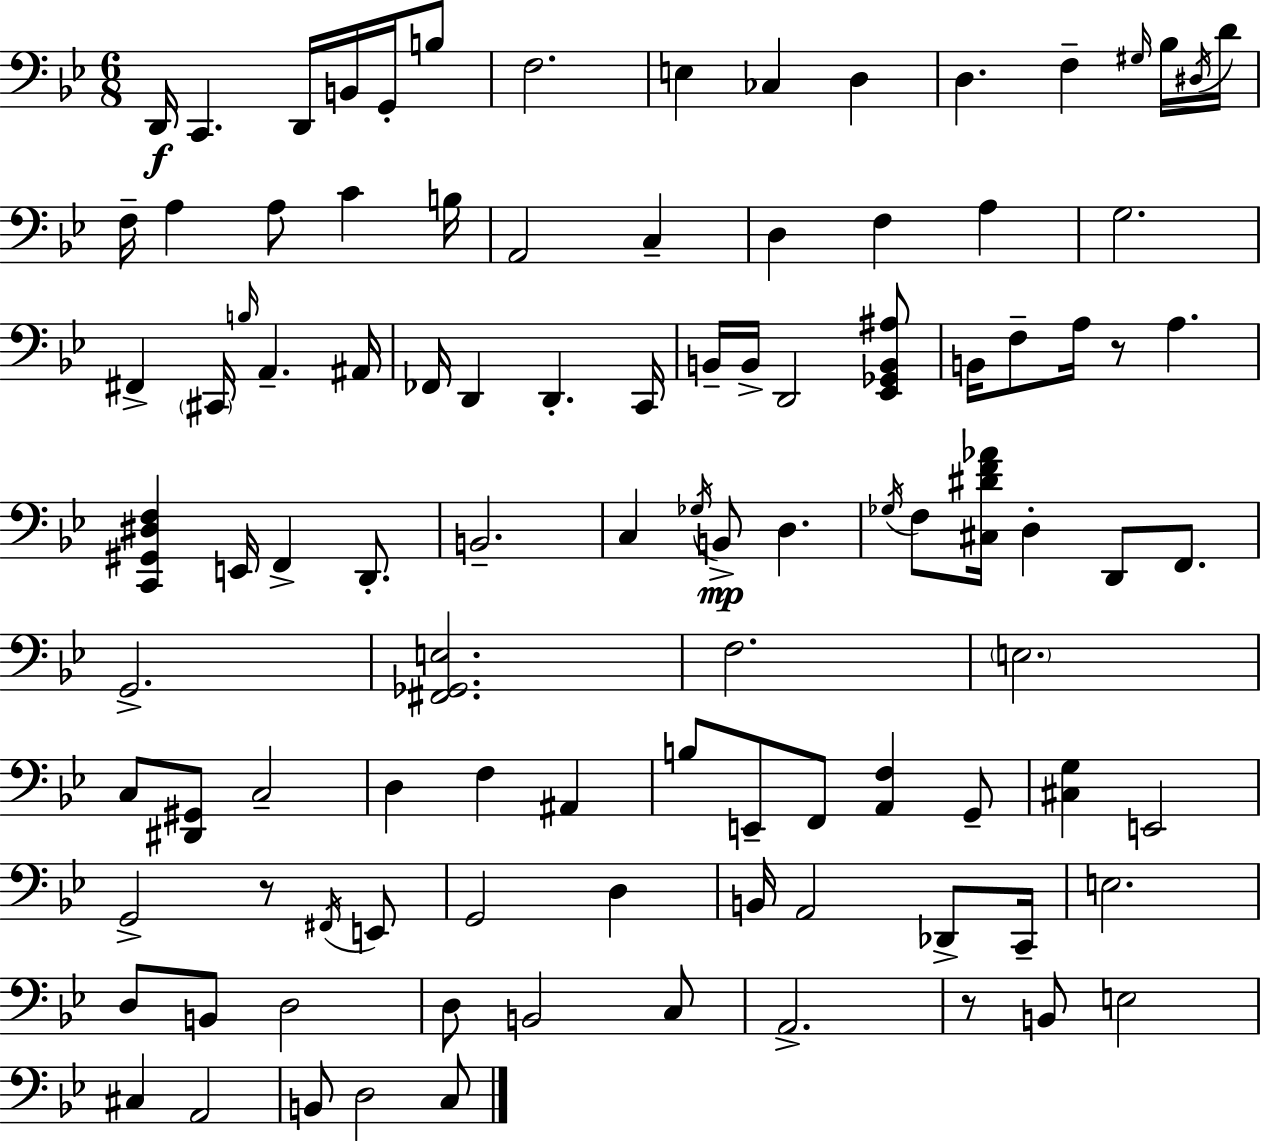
X:1
T:
M:6/8
L:1/8
K:Bb clef=bass
!f!D,,/2 C,,3 D,,/2 =B,,/2 .G,,/2 =B, | F,6 | =E,2 _C,2 D,2 | D,3 !tenuto!F,2 {^G,/2} B,/2 {/^D,/2} =D/2 |
!tenuto!F,/2 A,2 A, C2 =B,/2 | A,,4 !tenuto!C,2 | D,2 F,2 A,2 | G,6 |
!accent!^F,,2 ^C,,/2 {=B,/2} !tenuto!A,,3 ^A,,/2 | _F,,/2 D,,2 .D,,3 C,,/2 | !tenuto!=B,,/2 !accent!=B,,/2 D,,4 [E,,_G,,=B,,^A,] | =B,,/2 !tenuto!F, A,/2 z A,3 |
[C,,^G,,^D,F,]2 =E,,/2 !accent!F,,2 .=D,,3/2 | !tenuto!=B,,6 | C,2 {/_G,/2} !mp!!accent!=B,, D,3 | {/_G,/2} F, [^C,^DF_A]/2 .=D,2 =D,, F,,3/2 |
!accent!G,,6 | [^F,,_G,,=E,]6 | F,6 | =E,6 |
C, [^D,,^G,,] !tenuto!C,4 | D,2 F,2 ^A,,2 | =B, !tenuto!=E,, F,, [A,,F,]2 !tenuto!G,, | [^C,G,]2 =E,,4 |
!accent!G,,4 z {/^F,,/2} =E,, | G,,4 D,2 | =B,,/2 A,,4 !accent!_D,, !tenuto!C,,/2 | =E,6 |
D, =B,, D,4 | D, =B,,4 C, | !accent!A,,6 | z =B,, =E,4 |
^C,2 A,,4 | =B,, D,4 C, |]